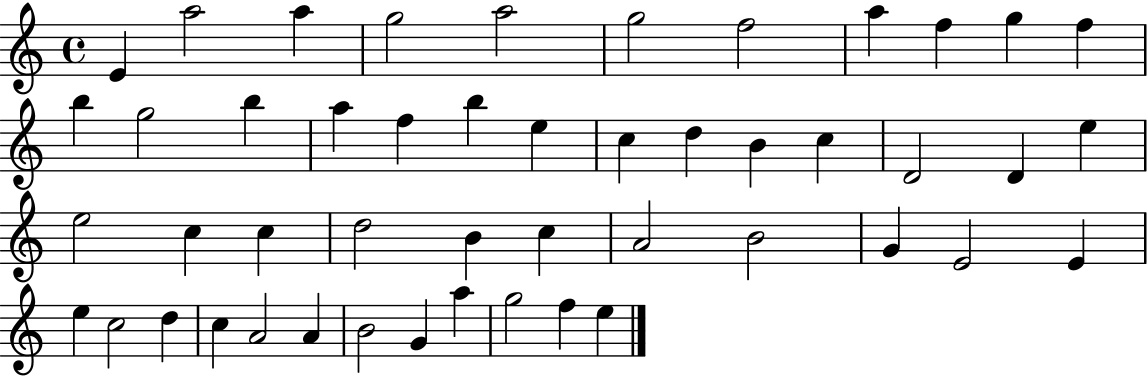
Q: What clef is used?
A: treble